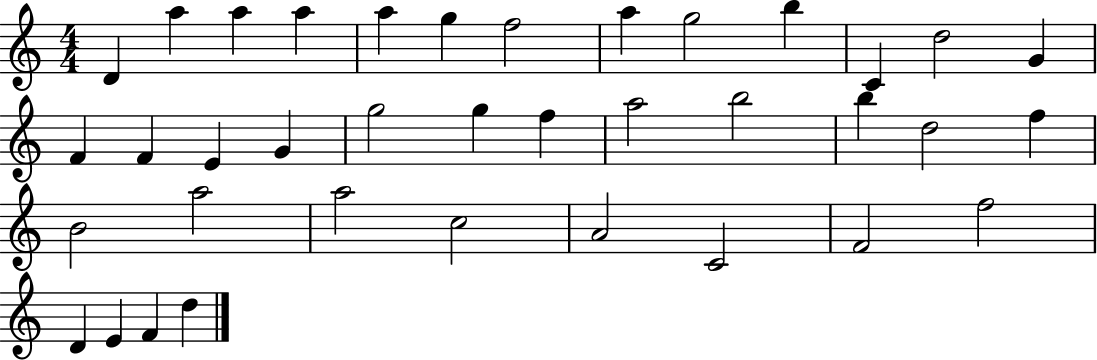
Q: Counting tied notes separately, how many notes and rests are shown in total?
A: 37